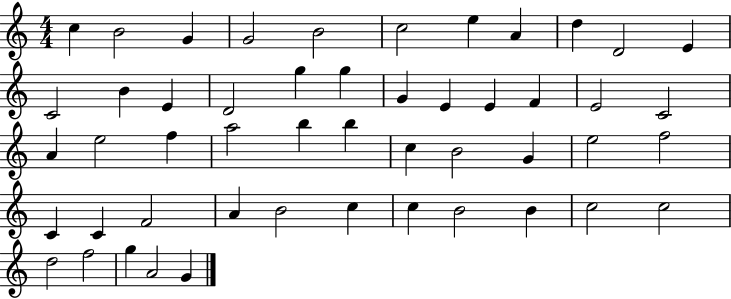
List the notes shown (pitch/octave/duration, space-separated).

C5/q B4/h G4/q G4/h B4/h C5/h E5/q A4/q D5/q D4/h E4/q C4/h B4/q E4/q D4/h G5/q G5/q G4/q E4/q E4/q F4/q E4/h C4/h A4/q E5/h F5/q A5/h B5/q B5/q C5/q B4/h G4/q E5/h F5/h C4/q C4/q F4/h A4/q B4/h C5/q C5/q B4/h B4/q C5/h C5/h D5/h F5/h G5/q A4/h G4/q